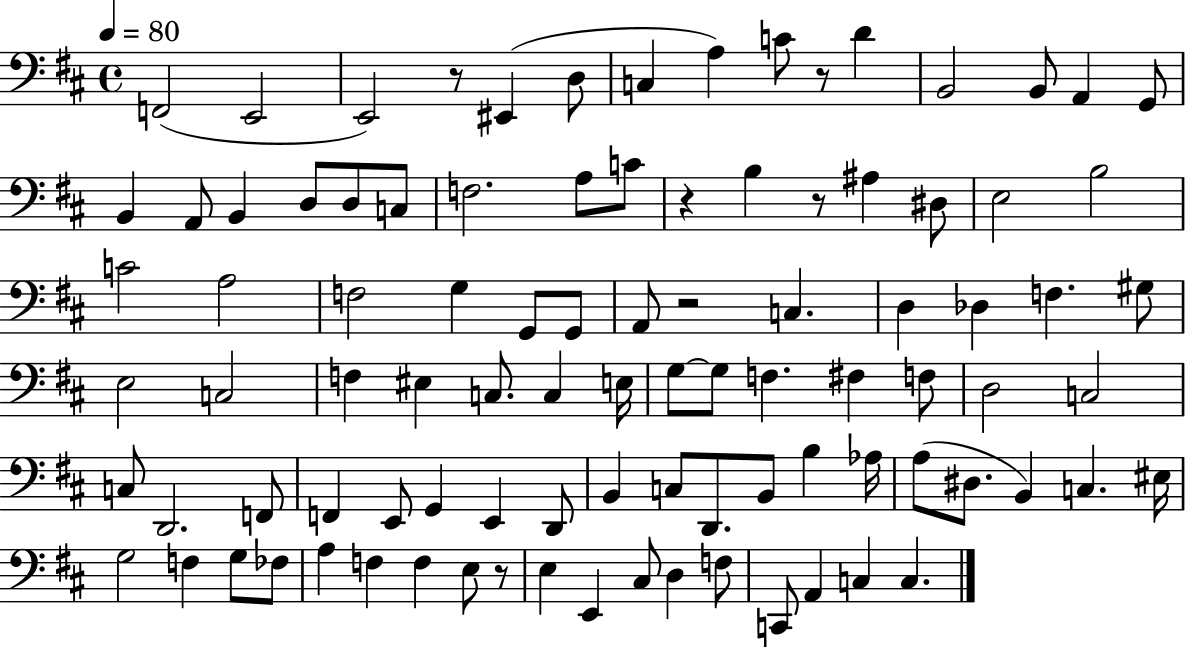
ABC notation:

X:1
T:
M:C
L:1/8
Q:1/4=80
K:D clef=bass
(=F,,4 E,,4 | E,,4) z (^E,,2 D, | =C,2 A,2) =C z D2 | B,,4 B,, A,,2 G,, |
B,,2 A,, B,,2 D, D, =C, | =F,6 A, =C | z2 B,2 z ^A,2 ^D, | E,4 B,4 |
=C4 A,4 | =F,4 G,2 G,, G,, | A,, z4 =C,3 | D,2 _D,2 =F,3 ^G, |
E,4 =C,4 | =F,2 ^E,2 =C,3/2 =C,2 =E,/2 | G,- G, =F,3 ^F,2 =F, | D,4 =C,4 |
=C, D,,6 =F,, | =F,,2 E,, G,,2 E,,2 D,, | B,,2 =C, D,,3/2 B,, B,2 _A,/2 | (A, ^D,3/2 B,,2) =C,3 ^E,/2 |
G,4 =F,2 G, _F, | A,2 =F,2 =F,2 E, z | E,2 E,,2 C, D,2 =F, | =C,, A,,2 =C,2 =C,3 |]